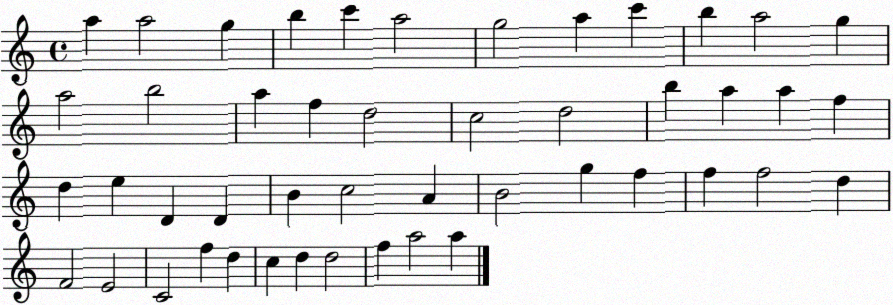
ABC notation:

X:1
T:
M:C
L:1/8
K:C
a2 a4 g2 | b2 c'2 a4 | g4 a2 c'2 | b2 a4 g2 |
a4 b4 | a2 f2 d4 | c4 d4 | b2 a2 a2 f2 |
d2 e2 D2 D2 | B2 c4 A2 | B4 g2 f2 | f2 f4 d2 |
F4 E4 | C4 f2 d2 | c2 d2 d4 | f2 a4 a2 |]